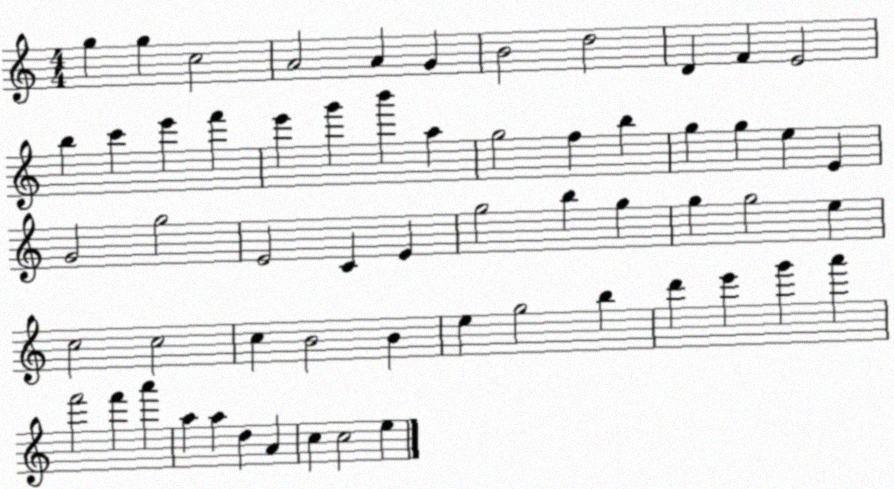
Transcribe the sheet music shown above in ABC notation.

X:1
T:
M:4/4
L:1/8
K:C
g2 g2 c4 | A4 A2 G2 | B4 d4 | D2 F2 E4 |
b2 c'2 e'2 f'2 | e'2 g'2 b'2 a2 | g4 f2 b2 | g2 g2 e2 E2 |
G4 g4 | E4 C2 E2 | g4 b2 g2 | g2 g4 e2 |
c4 c4 | c2 B4 B2 | e2 g4 b2 | d'2 e'2 g'2 a'2 |
f'4 f'2 a'2 | a2 a2 d2 A2 | c2 c4 e2 |]